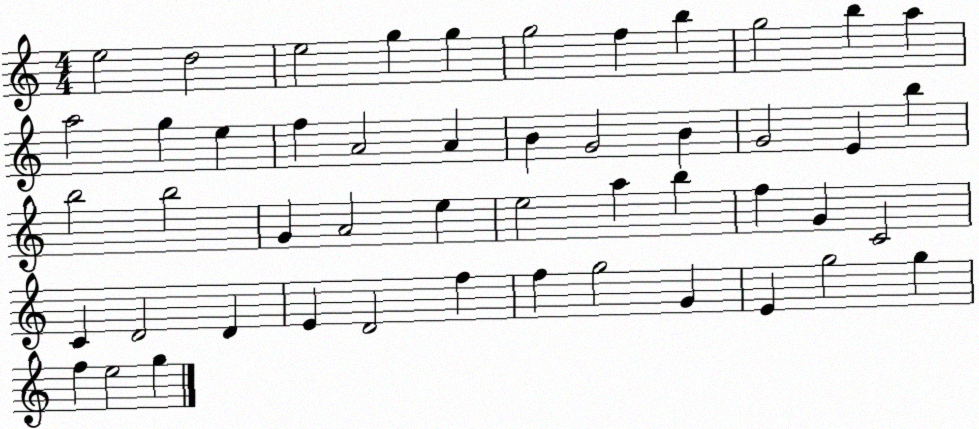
X:1
T:
M:4/4
L:1/8
K:C
e4 d4 | e4 g2 g2 | g4 f2 b2 | g4 b2 a2 |
a4 g2 e2 | f2 A4 A2 | B2 G4 B2 | G4 E2 b2 |
b4 b4 | G2 A4 e2 | e4 a2 b2 | f2 G2 C4 |
C2 D4 D2 | E2 D4 f2 | f2 g4 G2 | E2 g4 g2 |
f2 e4 g2 |]